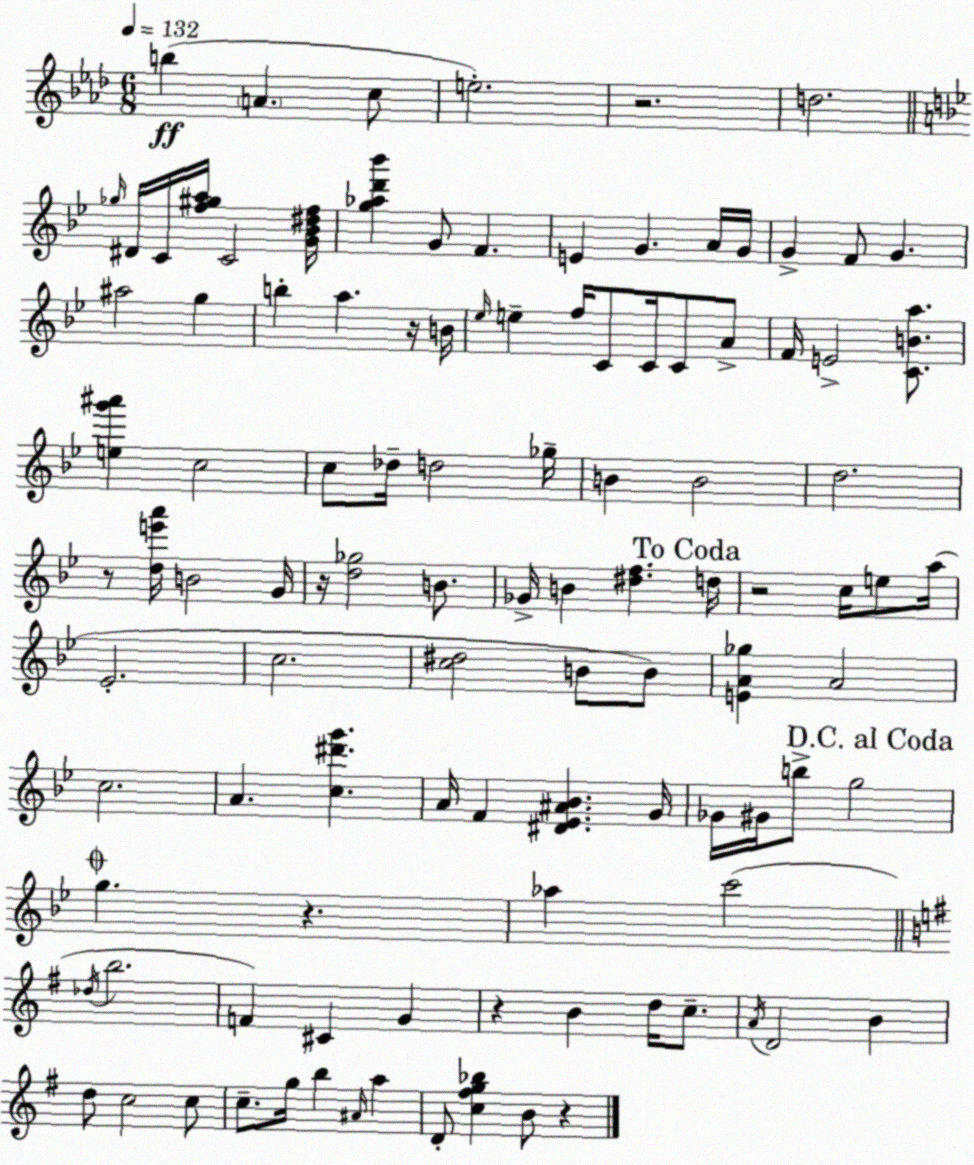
X:1
T:
M:6/8
L:1/8
Q:1/4=132
K:Fm
(!ff!=b2 =A3 c | .=e6) | z6 | =d6 ||
K:Gm
{_g/2} ^D/2 C/2 [f^ga]/2 C4 [=GB^df]/2 | [g_ad'b']2 G F3 | =E2 G3 A/2 G/2 | !accent!G2 F G3 |
^a4 g2 | .=b2 a3 z/2 =B/2 | {e/2} !tenuto!=e2 f/2 C C/2 C !accent!A | F/2 !accent!=E4 [C=Ba]3/2 |
[=eg'^a']2 c4 | c !tenuto!_d/2 =d4 !tenuto!_g/2 | =B2 =B4 | d6 |
z [d=e'a']/2 =B4 G/2 | z/2 [d_g]4 =B3/2 | !accent!_G/2 =B2 [^df]3 =d/2 "^To Coda"| z4 c/2 =e (a/2 |
.E6 | c6 | [c^d]4 =B =B) | [=EA_g]2 A4 |
c6 | A3 [c^d'g']3 | A/2 F2 [^DE^AB]3 G/2 | _G/2 ^G/2 !accent!=b =g4 "^D.C. al Coda"|
!coda!g3 z3 | _a2 (c'4 ||
K:G
{/_d/2} b6 | =F2) ^C2 G2 | z2 B2 d/2 !tenuto!c3/2 | {/A/2} D4 B2 |
d c4 c | !tenuto!c3/2 g/2 b2 {^A/2} =a2 | .D [cfg_b]2 =B z2 |]